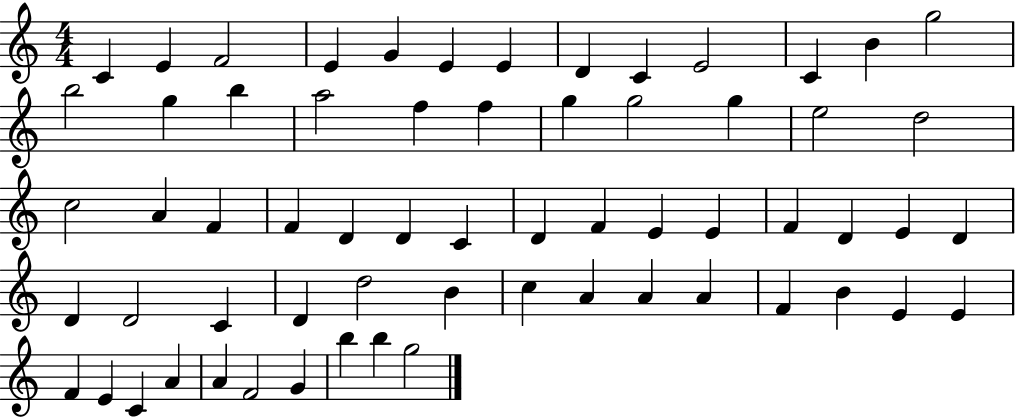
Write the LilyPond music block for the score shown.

{
  \clef treble
  \numericTimeSignature
  \time 4/4
  \key c \major
  c'4 e'4 f'2 | e'4 g'4 e'4 e'4 | d'4 c'4 e'2 | c'4 b'4 g''2 | \break b''2 g''4 b''4 | a''2 f''4 f''4 | g''4 g''2 g''4 | e''2 d''2 | \break c''2 a'4 f'4 | f'4 d'4 d'4 c'4 | d'4 f'4 e'4 e'4 | f'4 d'4 e'4 d'4 | \break d'4 d'2 c'4 | d'4 d''2 b'4 | c''4 a'4 a'4 a'4 | f'4 b'4 e'4 e'4 | \break f'4 e'4 c'4 a'4 | a'4 f'2 g'4 | b''4 b''4 g''2 | \bar "|."
}